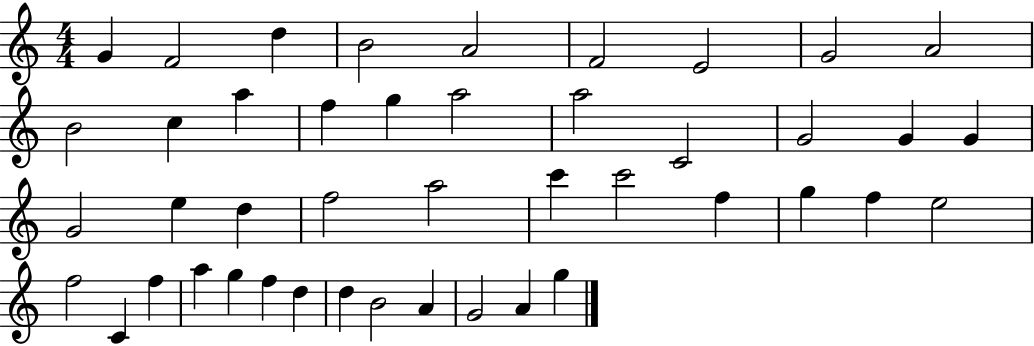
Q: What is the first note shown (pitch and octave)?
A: G4